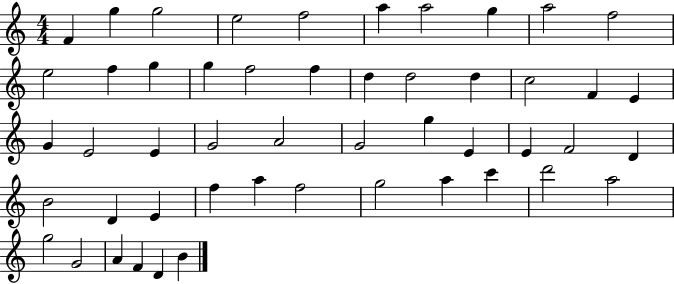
F4/q G5/q G5/h E5/h F5/h A5/q A5/h G5/q A5/h F5/h E5/h F5/q G5/q G5/q F5/h F5/q D5/q D5/h D5/q C5/h F4/q E4/q G4/q E4/h E4/q G4/h A4/h G4/h G5/q E4/q E4/q F4/h D4/q B4/h D4/q E4/q F5/q A5/q F5/h G5/h A5/q C6/q D6/h A5/h G5/h G4/h A4/q F4/q D4/q B4/q